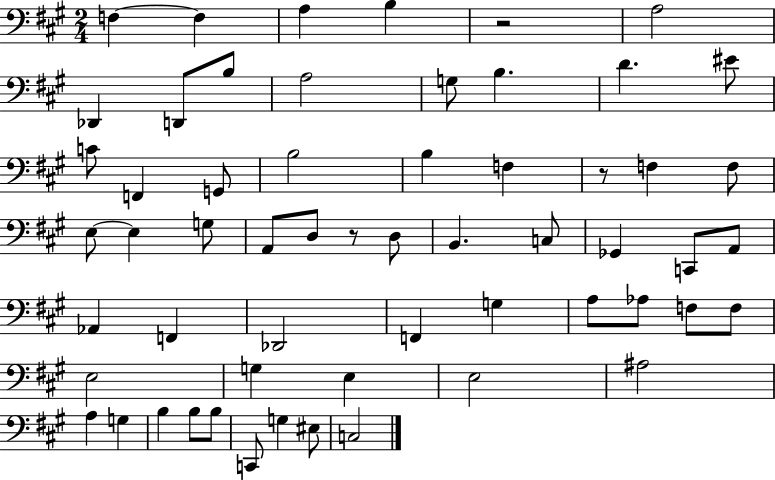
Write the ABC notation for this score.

X:1
T:
M:2/4
L:1/8
K:A clef=bass
=F,2- =F,2 | A,2 B,2 | z4 | A,4 |
_D,,2 =D,, B, | A,4 | =G, B,3 | D3 ^E |
=C =F,,2 =G,, | B,4 | B,2 =F,2 | z =F,2 =F, |
E,- E,2 =G, | A,, D, z D, | B,,3 =C, | _G,,2 =C,, A,, |
_A,,2 =F,,2 | _D,,4 | =F,,2 =G,2 | A, _A, =F, =F, |
E,4 | =G,2 E,2 | E,4 | ^A,4 |
A,2 =G,2 | B,2 B, B, | =C,, =G,2 ^E, | =C,4 |]